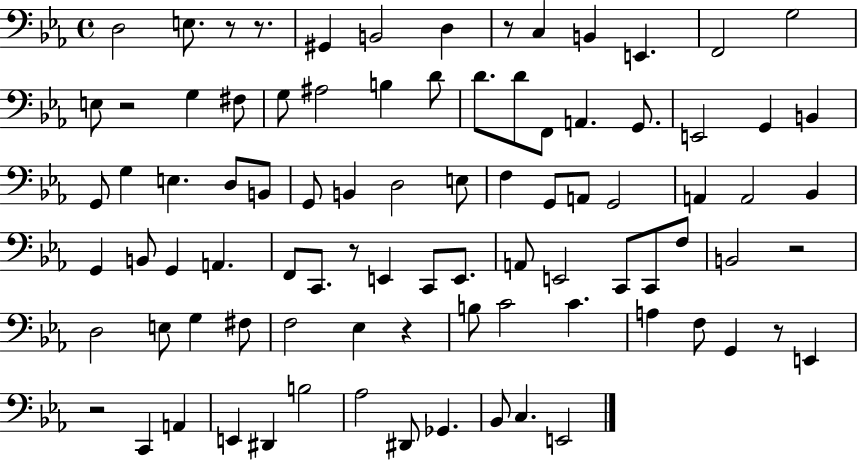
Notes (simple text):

D3/h E3/e. R/e R/e. G#2/q B2/h D3/q R/e C3/q B2/q E2/q. F2/h G3/h E3/e R/h G3/q F#3/e G3/e A#3/h B3/q D4/e D4/e. D4/e F2/e A2/q. G2/e. E2/h G2/q B2/q G2/e G3/q E3/q. D3/e B2/e G2/e B2/q D3/h E3/e F3/q G2/e A2/e G2/h A2/q A2/h Bb2/q G2/q B2/e G2/q A2/q. F2/e C2/e. R/e E2/q C2/e E2/e. A2/e E2/h C2/e C2/e F3/e B2/h R/h D3/h E3/e G3/q F#3/e F3/h Eb3/q R/q B3/e C4/h C4/q. A3/q F3/e G2/q R/e E2/q R/h C2/q A2/q E2/q D#2/q B3/h Ab3/h D#2/e Gb2/q. Bb2/e C3/q. E2/h